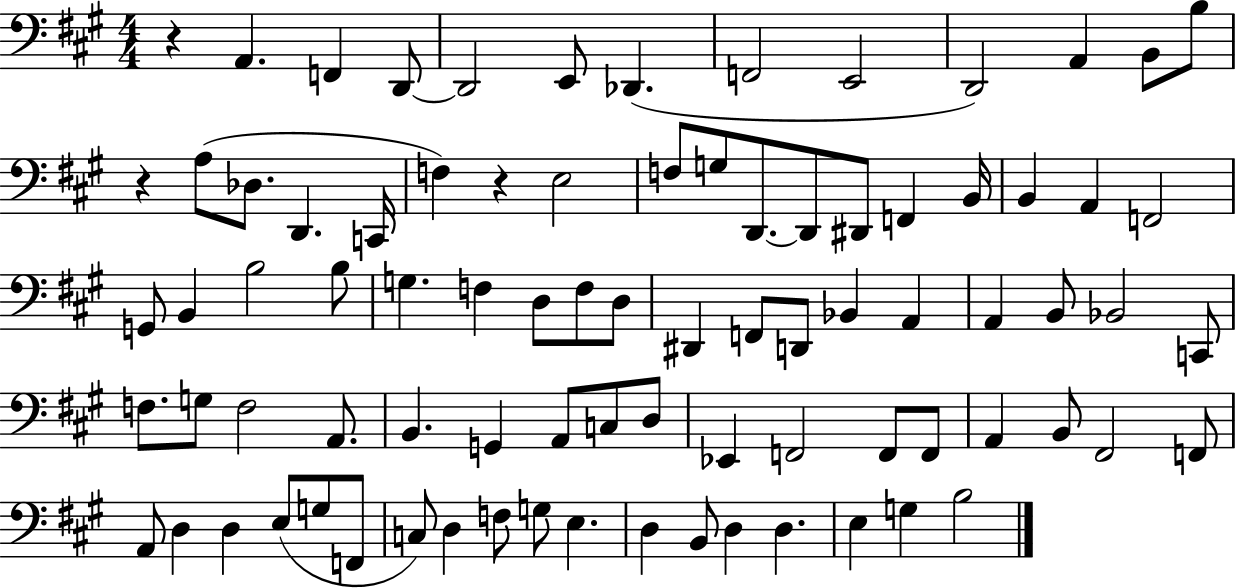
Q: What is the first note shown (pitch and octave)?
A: A2